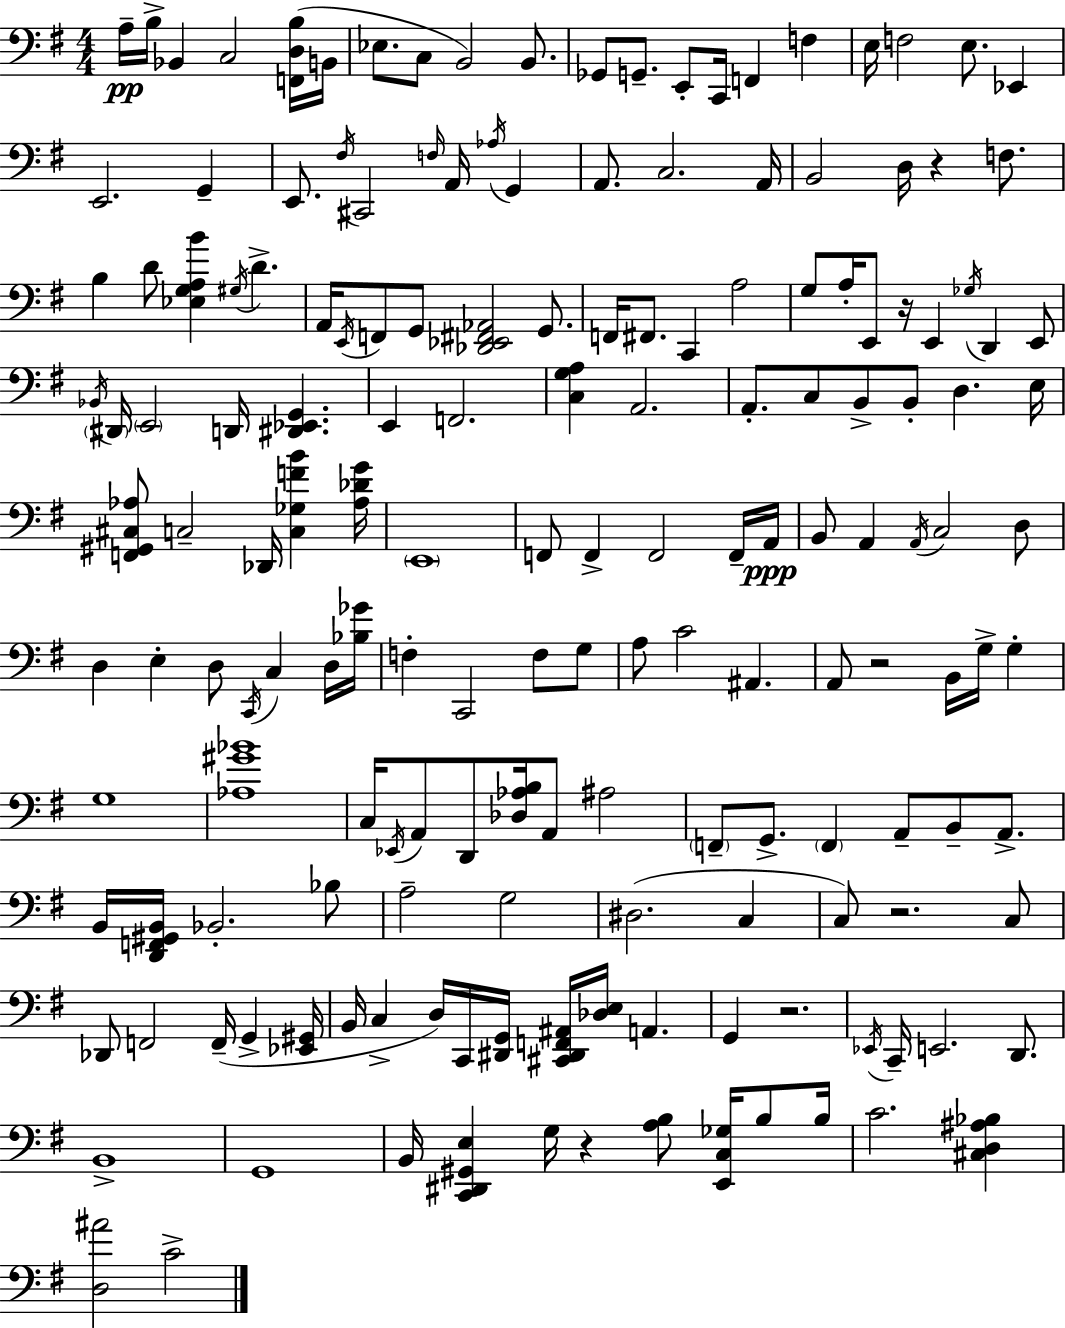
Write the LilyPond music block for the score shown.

{
  \clef bass
  \numericTimeSignature
  \time 4/4
  \key e \minor
  a16--\pp b16-> bes,4 c2 <f, d b>16( b,16 | ees8. c8 b,2) b,8. | ges,8 g,8.-- e,8-. c,16 f,4 f4 | e16 f2 e8. ees,4 | \break e,2. g,4-- | e,8. \acciaccatura { fis16 } cis,2 \grace { f16 } a,16 \acciaccatura { aes16 } g,4 | a,8. c2. a,16 | b,2 d16 r4 f8. | \break b4 d'8 <ees g a b'>4 \acciaccatura { gis16 } d'4.-> | a,16 \acciaccatura { e,16 } f,8 g,8 <des, ees, fis, aes,>2 g,8. | f,16 fis,8. c,4 a2 | g8 a16-. e,8 r16 e,4 \acciaccatura { ges16 } d,4 e,8 | \break \acciaccatura { bes,16 } \parenthesize dis,16 \parenthesize e,2 d,16 <dis, ees, g,>4. | e,4 f,2. | <c g a>4 a,2. | a,8.-. c8 b,8-> b,8-. d4. e16 | \break <f, gis, cis aes>8 c2-- des,16 <c ges f' b'>4 <aes des' g'>16 | \parenthesize e,1 | f,8 f,4-> f,2 f,16-- a,16\ppp | b,8 a,4 \acciaccatura { a,16 } c2 d8 | \break d4 e4-. d8 \acciaccatura { c,16 } c4 d16 <bes ges'>16 | f4-. c,2 f8 g8 | a8 c'2 ais,4. | a,8 r2 b,16 g16-> g4-. | \break g1 | <aes gis' bes'>1 | c16 \acciaccatura { ees,16 } a,8 d,8 <des aes b>16 a,8 ais2 | \parenthesize f,8-- g,8.-> \parenthesize f,4 a,8-- b,8-- a,8.-> | \break b,16 <d, f, gis, b,>16 bes,2.-. bes8 | a2-- g2 | dis2.( c4 | c8) r2. c8 | \break des,8 f,2 f,16--( g,4-> <ees, gis,>16 | b,16 c4-> d16) c,16 <dis, g,>16 <cis, dis, f, ais,>16 <des e>16 a,4. | g,4 r2. | \acciaccatura { ees,16 } c,16-- e,2. d,8. | \break b,1-> | g,1 | b,16 <c, dis, gis, e>4 g16 r4 <a b>8 <e, c ges>16 b8 b16 | c'2. <cis d ais bes>4 | \break <d ais'>2 c'2-> | \bar "|."
}